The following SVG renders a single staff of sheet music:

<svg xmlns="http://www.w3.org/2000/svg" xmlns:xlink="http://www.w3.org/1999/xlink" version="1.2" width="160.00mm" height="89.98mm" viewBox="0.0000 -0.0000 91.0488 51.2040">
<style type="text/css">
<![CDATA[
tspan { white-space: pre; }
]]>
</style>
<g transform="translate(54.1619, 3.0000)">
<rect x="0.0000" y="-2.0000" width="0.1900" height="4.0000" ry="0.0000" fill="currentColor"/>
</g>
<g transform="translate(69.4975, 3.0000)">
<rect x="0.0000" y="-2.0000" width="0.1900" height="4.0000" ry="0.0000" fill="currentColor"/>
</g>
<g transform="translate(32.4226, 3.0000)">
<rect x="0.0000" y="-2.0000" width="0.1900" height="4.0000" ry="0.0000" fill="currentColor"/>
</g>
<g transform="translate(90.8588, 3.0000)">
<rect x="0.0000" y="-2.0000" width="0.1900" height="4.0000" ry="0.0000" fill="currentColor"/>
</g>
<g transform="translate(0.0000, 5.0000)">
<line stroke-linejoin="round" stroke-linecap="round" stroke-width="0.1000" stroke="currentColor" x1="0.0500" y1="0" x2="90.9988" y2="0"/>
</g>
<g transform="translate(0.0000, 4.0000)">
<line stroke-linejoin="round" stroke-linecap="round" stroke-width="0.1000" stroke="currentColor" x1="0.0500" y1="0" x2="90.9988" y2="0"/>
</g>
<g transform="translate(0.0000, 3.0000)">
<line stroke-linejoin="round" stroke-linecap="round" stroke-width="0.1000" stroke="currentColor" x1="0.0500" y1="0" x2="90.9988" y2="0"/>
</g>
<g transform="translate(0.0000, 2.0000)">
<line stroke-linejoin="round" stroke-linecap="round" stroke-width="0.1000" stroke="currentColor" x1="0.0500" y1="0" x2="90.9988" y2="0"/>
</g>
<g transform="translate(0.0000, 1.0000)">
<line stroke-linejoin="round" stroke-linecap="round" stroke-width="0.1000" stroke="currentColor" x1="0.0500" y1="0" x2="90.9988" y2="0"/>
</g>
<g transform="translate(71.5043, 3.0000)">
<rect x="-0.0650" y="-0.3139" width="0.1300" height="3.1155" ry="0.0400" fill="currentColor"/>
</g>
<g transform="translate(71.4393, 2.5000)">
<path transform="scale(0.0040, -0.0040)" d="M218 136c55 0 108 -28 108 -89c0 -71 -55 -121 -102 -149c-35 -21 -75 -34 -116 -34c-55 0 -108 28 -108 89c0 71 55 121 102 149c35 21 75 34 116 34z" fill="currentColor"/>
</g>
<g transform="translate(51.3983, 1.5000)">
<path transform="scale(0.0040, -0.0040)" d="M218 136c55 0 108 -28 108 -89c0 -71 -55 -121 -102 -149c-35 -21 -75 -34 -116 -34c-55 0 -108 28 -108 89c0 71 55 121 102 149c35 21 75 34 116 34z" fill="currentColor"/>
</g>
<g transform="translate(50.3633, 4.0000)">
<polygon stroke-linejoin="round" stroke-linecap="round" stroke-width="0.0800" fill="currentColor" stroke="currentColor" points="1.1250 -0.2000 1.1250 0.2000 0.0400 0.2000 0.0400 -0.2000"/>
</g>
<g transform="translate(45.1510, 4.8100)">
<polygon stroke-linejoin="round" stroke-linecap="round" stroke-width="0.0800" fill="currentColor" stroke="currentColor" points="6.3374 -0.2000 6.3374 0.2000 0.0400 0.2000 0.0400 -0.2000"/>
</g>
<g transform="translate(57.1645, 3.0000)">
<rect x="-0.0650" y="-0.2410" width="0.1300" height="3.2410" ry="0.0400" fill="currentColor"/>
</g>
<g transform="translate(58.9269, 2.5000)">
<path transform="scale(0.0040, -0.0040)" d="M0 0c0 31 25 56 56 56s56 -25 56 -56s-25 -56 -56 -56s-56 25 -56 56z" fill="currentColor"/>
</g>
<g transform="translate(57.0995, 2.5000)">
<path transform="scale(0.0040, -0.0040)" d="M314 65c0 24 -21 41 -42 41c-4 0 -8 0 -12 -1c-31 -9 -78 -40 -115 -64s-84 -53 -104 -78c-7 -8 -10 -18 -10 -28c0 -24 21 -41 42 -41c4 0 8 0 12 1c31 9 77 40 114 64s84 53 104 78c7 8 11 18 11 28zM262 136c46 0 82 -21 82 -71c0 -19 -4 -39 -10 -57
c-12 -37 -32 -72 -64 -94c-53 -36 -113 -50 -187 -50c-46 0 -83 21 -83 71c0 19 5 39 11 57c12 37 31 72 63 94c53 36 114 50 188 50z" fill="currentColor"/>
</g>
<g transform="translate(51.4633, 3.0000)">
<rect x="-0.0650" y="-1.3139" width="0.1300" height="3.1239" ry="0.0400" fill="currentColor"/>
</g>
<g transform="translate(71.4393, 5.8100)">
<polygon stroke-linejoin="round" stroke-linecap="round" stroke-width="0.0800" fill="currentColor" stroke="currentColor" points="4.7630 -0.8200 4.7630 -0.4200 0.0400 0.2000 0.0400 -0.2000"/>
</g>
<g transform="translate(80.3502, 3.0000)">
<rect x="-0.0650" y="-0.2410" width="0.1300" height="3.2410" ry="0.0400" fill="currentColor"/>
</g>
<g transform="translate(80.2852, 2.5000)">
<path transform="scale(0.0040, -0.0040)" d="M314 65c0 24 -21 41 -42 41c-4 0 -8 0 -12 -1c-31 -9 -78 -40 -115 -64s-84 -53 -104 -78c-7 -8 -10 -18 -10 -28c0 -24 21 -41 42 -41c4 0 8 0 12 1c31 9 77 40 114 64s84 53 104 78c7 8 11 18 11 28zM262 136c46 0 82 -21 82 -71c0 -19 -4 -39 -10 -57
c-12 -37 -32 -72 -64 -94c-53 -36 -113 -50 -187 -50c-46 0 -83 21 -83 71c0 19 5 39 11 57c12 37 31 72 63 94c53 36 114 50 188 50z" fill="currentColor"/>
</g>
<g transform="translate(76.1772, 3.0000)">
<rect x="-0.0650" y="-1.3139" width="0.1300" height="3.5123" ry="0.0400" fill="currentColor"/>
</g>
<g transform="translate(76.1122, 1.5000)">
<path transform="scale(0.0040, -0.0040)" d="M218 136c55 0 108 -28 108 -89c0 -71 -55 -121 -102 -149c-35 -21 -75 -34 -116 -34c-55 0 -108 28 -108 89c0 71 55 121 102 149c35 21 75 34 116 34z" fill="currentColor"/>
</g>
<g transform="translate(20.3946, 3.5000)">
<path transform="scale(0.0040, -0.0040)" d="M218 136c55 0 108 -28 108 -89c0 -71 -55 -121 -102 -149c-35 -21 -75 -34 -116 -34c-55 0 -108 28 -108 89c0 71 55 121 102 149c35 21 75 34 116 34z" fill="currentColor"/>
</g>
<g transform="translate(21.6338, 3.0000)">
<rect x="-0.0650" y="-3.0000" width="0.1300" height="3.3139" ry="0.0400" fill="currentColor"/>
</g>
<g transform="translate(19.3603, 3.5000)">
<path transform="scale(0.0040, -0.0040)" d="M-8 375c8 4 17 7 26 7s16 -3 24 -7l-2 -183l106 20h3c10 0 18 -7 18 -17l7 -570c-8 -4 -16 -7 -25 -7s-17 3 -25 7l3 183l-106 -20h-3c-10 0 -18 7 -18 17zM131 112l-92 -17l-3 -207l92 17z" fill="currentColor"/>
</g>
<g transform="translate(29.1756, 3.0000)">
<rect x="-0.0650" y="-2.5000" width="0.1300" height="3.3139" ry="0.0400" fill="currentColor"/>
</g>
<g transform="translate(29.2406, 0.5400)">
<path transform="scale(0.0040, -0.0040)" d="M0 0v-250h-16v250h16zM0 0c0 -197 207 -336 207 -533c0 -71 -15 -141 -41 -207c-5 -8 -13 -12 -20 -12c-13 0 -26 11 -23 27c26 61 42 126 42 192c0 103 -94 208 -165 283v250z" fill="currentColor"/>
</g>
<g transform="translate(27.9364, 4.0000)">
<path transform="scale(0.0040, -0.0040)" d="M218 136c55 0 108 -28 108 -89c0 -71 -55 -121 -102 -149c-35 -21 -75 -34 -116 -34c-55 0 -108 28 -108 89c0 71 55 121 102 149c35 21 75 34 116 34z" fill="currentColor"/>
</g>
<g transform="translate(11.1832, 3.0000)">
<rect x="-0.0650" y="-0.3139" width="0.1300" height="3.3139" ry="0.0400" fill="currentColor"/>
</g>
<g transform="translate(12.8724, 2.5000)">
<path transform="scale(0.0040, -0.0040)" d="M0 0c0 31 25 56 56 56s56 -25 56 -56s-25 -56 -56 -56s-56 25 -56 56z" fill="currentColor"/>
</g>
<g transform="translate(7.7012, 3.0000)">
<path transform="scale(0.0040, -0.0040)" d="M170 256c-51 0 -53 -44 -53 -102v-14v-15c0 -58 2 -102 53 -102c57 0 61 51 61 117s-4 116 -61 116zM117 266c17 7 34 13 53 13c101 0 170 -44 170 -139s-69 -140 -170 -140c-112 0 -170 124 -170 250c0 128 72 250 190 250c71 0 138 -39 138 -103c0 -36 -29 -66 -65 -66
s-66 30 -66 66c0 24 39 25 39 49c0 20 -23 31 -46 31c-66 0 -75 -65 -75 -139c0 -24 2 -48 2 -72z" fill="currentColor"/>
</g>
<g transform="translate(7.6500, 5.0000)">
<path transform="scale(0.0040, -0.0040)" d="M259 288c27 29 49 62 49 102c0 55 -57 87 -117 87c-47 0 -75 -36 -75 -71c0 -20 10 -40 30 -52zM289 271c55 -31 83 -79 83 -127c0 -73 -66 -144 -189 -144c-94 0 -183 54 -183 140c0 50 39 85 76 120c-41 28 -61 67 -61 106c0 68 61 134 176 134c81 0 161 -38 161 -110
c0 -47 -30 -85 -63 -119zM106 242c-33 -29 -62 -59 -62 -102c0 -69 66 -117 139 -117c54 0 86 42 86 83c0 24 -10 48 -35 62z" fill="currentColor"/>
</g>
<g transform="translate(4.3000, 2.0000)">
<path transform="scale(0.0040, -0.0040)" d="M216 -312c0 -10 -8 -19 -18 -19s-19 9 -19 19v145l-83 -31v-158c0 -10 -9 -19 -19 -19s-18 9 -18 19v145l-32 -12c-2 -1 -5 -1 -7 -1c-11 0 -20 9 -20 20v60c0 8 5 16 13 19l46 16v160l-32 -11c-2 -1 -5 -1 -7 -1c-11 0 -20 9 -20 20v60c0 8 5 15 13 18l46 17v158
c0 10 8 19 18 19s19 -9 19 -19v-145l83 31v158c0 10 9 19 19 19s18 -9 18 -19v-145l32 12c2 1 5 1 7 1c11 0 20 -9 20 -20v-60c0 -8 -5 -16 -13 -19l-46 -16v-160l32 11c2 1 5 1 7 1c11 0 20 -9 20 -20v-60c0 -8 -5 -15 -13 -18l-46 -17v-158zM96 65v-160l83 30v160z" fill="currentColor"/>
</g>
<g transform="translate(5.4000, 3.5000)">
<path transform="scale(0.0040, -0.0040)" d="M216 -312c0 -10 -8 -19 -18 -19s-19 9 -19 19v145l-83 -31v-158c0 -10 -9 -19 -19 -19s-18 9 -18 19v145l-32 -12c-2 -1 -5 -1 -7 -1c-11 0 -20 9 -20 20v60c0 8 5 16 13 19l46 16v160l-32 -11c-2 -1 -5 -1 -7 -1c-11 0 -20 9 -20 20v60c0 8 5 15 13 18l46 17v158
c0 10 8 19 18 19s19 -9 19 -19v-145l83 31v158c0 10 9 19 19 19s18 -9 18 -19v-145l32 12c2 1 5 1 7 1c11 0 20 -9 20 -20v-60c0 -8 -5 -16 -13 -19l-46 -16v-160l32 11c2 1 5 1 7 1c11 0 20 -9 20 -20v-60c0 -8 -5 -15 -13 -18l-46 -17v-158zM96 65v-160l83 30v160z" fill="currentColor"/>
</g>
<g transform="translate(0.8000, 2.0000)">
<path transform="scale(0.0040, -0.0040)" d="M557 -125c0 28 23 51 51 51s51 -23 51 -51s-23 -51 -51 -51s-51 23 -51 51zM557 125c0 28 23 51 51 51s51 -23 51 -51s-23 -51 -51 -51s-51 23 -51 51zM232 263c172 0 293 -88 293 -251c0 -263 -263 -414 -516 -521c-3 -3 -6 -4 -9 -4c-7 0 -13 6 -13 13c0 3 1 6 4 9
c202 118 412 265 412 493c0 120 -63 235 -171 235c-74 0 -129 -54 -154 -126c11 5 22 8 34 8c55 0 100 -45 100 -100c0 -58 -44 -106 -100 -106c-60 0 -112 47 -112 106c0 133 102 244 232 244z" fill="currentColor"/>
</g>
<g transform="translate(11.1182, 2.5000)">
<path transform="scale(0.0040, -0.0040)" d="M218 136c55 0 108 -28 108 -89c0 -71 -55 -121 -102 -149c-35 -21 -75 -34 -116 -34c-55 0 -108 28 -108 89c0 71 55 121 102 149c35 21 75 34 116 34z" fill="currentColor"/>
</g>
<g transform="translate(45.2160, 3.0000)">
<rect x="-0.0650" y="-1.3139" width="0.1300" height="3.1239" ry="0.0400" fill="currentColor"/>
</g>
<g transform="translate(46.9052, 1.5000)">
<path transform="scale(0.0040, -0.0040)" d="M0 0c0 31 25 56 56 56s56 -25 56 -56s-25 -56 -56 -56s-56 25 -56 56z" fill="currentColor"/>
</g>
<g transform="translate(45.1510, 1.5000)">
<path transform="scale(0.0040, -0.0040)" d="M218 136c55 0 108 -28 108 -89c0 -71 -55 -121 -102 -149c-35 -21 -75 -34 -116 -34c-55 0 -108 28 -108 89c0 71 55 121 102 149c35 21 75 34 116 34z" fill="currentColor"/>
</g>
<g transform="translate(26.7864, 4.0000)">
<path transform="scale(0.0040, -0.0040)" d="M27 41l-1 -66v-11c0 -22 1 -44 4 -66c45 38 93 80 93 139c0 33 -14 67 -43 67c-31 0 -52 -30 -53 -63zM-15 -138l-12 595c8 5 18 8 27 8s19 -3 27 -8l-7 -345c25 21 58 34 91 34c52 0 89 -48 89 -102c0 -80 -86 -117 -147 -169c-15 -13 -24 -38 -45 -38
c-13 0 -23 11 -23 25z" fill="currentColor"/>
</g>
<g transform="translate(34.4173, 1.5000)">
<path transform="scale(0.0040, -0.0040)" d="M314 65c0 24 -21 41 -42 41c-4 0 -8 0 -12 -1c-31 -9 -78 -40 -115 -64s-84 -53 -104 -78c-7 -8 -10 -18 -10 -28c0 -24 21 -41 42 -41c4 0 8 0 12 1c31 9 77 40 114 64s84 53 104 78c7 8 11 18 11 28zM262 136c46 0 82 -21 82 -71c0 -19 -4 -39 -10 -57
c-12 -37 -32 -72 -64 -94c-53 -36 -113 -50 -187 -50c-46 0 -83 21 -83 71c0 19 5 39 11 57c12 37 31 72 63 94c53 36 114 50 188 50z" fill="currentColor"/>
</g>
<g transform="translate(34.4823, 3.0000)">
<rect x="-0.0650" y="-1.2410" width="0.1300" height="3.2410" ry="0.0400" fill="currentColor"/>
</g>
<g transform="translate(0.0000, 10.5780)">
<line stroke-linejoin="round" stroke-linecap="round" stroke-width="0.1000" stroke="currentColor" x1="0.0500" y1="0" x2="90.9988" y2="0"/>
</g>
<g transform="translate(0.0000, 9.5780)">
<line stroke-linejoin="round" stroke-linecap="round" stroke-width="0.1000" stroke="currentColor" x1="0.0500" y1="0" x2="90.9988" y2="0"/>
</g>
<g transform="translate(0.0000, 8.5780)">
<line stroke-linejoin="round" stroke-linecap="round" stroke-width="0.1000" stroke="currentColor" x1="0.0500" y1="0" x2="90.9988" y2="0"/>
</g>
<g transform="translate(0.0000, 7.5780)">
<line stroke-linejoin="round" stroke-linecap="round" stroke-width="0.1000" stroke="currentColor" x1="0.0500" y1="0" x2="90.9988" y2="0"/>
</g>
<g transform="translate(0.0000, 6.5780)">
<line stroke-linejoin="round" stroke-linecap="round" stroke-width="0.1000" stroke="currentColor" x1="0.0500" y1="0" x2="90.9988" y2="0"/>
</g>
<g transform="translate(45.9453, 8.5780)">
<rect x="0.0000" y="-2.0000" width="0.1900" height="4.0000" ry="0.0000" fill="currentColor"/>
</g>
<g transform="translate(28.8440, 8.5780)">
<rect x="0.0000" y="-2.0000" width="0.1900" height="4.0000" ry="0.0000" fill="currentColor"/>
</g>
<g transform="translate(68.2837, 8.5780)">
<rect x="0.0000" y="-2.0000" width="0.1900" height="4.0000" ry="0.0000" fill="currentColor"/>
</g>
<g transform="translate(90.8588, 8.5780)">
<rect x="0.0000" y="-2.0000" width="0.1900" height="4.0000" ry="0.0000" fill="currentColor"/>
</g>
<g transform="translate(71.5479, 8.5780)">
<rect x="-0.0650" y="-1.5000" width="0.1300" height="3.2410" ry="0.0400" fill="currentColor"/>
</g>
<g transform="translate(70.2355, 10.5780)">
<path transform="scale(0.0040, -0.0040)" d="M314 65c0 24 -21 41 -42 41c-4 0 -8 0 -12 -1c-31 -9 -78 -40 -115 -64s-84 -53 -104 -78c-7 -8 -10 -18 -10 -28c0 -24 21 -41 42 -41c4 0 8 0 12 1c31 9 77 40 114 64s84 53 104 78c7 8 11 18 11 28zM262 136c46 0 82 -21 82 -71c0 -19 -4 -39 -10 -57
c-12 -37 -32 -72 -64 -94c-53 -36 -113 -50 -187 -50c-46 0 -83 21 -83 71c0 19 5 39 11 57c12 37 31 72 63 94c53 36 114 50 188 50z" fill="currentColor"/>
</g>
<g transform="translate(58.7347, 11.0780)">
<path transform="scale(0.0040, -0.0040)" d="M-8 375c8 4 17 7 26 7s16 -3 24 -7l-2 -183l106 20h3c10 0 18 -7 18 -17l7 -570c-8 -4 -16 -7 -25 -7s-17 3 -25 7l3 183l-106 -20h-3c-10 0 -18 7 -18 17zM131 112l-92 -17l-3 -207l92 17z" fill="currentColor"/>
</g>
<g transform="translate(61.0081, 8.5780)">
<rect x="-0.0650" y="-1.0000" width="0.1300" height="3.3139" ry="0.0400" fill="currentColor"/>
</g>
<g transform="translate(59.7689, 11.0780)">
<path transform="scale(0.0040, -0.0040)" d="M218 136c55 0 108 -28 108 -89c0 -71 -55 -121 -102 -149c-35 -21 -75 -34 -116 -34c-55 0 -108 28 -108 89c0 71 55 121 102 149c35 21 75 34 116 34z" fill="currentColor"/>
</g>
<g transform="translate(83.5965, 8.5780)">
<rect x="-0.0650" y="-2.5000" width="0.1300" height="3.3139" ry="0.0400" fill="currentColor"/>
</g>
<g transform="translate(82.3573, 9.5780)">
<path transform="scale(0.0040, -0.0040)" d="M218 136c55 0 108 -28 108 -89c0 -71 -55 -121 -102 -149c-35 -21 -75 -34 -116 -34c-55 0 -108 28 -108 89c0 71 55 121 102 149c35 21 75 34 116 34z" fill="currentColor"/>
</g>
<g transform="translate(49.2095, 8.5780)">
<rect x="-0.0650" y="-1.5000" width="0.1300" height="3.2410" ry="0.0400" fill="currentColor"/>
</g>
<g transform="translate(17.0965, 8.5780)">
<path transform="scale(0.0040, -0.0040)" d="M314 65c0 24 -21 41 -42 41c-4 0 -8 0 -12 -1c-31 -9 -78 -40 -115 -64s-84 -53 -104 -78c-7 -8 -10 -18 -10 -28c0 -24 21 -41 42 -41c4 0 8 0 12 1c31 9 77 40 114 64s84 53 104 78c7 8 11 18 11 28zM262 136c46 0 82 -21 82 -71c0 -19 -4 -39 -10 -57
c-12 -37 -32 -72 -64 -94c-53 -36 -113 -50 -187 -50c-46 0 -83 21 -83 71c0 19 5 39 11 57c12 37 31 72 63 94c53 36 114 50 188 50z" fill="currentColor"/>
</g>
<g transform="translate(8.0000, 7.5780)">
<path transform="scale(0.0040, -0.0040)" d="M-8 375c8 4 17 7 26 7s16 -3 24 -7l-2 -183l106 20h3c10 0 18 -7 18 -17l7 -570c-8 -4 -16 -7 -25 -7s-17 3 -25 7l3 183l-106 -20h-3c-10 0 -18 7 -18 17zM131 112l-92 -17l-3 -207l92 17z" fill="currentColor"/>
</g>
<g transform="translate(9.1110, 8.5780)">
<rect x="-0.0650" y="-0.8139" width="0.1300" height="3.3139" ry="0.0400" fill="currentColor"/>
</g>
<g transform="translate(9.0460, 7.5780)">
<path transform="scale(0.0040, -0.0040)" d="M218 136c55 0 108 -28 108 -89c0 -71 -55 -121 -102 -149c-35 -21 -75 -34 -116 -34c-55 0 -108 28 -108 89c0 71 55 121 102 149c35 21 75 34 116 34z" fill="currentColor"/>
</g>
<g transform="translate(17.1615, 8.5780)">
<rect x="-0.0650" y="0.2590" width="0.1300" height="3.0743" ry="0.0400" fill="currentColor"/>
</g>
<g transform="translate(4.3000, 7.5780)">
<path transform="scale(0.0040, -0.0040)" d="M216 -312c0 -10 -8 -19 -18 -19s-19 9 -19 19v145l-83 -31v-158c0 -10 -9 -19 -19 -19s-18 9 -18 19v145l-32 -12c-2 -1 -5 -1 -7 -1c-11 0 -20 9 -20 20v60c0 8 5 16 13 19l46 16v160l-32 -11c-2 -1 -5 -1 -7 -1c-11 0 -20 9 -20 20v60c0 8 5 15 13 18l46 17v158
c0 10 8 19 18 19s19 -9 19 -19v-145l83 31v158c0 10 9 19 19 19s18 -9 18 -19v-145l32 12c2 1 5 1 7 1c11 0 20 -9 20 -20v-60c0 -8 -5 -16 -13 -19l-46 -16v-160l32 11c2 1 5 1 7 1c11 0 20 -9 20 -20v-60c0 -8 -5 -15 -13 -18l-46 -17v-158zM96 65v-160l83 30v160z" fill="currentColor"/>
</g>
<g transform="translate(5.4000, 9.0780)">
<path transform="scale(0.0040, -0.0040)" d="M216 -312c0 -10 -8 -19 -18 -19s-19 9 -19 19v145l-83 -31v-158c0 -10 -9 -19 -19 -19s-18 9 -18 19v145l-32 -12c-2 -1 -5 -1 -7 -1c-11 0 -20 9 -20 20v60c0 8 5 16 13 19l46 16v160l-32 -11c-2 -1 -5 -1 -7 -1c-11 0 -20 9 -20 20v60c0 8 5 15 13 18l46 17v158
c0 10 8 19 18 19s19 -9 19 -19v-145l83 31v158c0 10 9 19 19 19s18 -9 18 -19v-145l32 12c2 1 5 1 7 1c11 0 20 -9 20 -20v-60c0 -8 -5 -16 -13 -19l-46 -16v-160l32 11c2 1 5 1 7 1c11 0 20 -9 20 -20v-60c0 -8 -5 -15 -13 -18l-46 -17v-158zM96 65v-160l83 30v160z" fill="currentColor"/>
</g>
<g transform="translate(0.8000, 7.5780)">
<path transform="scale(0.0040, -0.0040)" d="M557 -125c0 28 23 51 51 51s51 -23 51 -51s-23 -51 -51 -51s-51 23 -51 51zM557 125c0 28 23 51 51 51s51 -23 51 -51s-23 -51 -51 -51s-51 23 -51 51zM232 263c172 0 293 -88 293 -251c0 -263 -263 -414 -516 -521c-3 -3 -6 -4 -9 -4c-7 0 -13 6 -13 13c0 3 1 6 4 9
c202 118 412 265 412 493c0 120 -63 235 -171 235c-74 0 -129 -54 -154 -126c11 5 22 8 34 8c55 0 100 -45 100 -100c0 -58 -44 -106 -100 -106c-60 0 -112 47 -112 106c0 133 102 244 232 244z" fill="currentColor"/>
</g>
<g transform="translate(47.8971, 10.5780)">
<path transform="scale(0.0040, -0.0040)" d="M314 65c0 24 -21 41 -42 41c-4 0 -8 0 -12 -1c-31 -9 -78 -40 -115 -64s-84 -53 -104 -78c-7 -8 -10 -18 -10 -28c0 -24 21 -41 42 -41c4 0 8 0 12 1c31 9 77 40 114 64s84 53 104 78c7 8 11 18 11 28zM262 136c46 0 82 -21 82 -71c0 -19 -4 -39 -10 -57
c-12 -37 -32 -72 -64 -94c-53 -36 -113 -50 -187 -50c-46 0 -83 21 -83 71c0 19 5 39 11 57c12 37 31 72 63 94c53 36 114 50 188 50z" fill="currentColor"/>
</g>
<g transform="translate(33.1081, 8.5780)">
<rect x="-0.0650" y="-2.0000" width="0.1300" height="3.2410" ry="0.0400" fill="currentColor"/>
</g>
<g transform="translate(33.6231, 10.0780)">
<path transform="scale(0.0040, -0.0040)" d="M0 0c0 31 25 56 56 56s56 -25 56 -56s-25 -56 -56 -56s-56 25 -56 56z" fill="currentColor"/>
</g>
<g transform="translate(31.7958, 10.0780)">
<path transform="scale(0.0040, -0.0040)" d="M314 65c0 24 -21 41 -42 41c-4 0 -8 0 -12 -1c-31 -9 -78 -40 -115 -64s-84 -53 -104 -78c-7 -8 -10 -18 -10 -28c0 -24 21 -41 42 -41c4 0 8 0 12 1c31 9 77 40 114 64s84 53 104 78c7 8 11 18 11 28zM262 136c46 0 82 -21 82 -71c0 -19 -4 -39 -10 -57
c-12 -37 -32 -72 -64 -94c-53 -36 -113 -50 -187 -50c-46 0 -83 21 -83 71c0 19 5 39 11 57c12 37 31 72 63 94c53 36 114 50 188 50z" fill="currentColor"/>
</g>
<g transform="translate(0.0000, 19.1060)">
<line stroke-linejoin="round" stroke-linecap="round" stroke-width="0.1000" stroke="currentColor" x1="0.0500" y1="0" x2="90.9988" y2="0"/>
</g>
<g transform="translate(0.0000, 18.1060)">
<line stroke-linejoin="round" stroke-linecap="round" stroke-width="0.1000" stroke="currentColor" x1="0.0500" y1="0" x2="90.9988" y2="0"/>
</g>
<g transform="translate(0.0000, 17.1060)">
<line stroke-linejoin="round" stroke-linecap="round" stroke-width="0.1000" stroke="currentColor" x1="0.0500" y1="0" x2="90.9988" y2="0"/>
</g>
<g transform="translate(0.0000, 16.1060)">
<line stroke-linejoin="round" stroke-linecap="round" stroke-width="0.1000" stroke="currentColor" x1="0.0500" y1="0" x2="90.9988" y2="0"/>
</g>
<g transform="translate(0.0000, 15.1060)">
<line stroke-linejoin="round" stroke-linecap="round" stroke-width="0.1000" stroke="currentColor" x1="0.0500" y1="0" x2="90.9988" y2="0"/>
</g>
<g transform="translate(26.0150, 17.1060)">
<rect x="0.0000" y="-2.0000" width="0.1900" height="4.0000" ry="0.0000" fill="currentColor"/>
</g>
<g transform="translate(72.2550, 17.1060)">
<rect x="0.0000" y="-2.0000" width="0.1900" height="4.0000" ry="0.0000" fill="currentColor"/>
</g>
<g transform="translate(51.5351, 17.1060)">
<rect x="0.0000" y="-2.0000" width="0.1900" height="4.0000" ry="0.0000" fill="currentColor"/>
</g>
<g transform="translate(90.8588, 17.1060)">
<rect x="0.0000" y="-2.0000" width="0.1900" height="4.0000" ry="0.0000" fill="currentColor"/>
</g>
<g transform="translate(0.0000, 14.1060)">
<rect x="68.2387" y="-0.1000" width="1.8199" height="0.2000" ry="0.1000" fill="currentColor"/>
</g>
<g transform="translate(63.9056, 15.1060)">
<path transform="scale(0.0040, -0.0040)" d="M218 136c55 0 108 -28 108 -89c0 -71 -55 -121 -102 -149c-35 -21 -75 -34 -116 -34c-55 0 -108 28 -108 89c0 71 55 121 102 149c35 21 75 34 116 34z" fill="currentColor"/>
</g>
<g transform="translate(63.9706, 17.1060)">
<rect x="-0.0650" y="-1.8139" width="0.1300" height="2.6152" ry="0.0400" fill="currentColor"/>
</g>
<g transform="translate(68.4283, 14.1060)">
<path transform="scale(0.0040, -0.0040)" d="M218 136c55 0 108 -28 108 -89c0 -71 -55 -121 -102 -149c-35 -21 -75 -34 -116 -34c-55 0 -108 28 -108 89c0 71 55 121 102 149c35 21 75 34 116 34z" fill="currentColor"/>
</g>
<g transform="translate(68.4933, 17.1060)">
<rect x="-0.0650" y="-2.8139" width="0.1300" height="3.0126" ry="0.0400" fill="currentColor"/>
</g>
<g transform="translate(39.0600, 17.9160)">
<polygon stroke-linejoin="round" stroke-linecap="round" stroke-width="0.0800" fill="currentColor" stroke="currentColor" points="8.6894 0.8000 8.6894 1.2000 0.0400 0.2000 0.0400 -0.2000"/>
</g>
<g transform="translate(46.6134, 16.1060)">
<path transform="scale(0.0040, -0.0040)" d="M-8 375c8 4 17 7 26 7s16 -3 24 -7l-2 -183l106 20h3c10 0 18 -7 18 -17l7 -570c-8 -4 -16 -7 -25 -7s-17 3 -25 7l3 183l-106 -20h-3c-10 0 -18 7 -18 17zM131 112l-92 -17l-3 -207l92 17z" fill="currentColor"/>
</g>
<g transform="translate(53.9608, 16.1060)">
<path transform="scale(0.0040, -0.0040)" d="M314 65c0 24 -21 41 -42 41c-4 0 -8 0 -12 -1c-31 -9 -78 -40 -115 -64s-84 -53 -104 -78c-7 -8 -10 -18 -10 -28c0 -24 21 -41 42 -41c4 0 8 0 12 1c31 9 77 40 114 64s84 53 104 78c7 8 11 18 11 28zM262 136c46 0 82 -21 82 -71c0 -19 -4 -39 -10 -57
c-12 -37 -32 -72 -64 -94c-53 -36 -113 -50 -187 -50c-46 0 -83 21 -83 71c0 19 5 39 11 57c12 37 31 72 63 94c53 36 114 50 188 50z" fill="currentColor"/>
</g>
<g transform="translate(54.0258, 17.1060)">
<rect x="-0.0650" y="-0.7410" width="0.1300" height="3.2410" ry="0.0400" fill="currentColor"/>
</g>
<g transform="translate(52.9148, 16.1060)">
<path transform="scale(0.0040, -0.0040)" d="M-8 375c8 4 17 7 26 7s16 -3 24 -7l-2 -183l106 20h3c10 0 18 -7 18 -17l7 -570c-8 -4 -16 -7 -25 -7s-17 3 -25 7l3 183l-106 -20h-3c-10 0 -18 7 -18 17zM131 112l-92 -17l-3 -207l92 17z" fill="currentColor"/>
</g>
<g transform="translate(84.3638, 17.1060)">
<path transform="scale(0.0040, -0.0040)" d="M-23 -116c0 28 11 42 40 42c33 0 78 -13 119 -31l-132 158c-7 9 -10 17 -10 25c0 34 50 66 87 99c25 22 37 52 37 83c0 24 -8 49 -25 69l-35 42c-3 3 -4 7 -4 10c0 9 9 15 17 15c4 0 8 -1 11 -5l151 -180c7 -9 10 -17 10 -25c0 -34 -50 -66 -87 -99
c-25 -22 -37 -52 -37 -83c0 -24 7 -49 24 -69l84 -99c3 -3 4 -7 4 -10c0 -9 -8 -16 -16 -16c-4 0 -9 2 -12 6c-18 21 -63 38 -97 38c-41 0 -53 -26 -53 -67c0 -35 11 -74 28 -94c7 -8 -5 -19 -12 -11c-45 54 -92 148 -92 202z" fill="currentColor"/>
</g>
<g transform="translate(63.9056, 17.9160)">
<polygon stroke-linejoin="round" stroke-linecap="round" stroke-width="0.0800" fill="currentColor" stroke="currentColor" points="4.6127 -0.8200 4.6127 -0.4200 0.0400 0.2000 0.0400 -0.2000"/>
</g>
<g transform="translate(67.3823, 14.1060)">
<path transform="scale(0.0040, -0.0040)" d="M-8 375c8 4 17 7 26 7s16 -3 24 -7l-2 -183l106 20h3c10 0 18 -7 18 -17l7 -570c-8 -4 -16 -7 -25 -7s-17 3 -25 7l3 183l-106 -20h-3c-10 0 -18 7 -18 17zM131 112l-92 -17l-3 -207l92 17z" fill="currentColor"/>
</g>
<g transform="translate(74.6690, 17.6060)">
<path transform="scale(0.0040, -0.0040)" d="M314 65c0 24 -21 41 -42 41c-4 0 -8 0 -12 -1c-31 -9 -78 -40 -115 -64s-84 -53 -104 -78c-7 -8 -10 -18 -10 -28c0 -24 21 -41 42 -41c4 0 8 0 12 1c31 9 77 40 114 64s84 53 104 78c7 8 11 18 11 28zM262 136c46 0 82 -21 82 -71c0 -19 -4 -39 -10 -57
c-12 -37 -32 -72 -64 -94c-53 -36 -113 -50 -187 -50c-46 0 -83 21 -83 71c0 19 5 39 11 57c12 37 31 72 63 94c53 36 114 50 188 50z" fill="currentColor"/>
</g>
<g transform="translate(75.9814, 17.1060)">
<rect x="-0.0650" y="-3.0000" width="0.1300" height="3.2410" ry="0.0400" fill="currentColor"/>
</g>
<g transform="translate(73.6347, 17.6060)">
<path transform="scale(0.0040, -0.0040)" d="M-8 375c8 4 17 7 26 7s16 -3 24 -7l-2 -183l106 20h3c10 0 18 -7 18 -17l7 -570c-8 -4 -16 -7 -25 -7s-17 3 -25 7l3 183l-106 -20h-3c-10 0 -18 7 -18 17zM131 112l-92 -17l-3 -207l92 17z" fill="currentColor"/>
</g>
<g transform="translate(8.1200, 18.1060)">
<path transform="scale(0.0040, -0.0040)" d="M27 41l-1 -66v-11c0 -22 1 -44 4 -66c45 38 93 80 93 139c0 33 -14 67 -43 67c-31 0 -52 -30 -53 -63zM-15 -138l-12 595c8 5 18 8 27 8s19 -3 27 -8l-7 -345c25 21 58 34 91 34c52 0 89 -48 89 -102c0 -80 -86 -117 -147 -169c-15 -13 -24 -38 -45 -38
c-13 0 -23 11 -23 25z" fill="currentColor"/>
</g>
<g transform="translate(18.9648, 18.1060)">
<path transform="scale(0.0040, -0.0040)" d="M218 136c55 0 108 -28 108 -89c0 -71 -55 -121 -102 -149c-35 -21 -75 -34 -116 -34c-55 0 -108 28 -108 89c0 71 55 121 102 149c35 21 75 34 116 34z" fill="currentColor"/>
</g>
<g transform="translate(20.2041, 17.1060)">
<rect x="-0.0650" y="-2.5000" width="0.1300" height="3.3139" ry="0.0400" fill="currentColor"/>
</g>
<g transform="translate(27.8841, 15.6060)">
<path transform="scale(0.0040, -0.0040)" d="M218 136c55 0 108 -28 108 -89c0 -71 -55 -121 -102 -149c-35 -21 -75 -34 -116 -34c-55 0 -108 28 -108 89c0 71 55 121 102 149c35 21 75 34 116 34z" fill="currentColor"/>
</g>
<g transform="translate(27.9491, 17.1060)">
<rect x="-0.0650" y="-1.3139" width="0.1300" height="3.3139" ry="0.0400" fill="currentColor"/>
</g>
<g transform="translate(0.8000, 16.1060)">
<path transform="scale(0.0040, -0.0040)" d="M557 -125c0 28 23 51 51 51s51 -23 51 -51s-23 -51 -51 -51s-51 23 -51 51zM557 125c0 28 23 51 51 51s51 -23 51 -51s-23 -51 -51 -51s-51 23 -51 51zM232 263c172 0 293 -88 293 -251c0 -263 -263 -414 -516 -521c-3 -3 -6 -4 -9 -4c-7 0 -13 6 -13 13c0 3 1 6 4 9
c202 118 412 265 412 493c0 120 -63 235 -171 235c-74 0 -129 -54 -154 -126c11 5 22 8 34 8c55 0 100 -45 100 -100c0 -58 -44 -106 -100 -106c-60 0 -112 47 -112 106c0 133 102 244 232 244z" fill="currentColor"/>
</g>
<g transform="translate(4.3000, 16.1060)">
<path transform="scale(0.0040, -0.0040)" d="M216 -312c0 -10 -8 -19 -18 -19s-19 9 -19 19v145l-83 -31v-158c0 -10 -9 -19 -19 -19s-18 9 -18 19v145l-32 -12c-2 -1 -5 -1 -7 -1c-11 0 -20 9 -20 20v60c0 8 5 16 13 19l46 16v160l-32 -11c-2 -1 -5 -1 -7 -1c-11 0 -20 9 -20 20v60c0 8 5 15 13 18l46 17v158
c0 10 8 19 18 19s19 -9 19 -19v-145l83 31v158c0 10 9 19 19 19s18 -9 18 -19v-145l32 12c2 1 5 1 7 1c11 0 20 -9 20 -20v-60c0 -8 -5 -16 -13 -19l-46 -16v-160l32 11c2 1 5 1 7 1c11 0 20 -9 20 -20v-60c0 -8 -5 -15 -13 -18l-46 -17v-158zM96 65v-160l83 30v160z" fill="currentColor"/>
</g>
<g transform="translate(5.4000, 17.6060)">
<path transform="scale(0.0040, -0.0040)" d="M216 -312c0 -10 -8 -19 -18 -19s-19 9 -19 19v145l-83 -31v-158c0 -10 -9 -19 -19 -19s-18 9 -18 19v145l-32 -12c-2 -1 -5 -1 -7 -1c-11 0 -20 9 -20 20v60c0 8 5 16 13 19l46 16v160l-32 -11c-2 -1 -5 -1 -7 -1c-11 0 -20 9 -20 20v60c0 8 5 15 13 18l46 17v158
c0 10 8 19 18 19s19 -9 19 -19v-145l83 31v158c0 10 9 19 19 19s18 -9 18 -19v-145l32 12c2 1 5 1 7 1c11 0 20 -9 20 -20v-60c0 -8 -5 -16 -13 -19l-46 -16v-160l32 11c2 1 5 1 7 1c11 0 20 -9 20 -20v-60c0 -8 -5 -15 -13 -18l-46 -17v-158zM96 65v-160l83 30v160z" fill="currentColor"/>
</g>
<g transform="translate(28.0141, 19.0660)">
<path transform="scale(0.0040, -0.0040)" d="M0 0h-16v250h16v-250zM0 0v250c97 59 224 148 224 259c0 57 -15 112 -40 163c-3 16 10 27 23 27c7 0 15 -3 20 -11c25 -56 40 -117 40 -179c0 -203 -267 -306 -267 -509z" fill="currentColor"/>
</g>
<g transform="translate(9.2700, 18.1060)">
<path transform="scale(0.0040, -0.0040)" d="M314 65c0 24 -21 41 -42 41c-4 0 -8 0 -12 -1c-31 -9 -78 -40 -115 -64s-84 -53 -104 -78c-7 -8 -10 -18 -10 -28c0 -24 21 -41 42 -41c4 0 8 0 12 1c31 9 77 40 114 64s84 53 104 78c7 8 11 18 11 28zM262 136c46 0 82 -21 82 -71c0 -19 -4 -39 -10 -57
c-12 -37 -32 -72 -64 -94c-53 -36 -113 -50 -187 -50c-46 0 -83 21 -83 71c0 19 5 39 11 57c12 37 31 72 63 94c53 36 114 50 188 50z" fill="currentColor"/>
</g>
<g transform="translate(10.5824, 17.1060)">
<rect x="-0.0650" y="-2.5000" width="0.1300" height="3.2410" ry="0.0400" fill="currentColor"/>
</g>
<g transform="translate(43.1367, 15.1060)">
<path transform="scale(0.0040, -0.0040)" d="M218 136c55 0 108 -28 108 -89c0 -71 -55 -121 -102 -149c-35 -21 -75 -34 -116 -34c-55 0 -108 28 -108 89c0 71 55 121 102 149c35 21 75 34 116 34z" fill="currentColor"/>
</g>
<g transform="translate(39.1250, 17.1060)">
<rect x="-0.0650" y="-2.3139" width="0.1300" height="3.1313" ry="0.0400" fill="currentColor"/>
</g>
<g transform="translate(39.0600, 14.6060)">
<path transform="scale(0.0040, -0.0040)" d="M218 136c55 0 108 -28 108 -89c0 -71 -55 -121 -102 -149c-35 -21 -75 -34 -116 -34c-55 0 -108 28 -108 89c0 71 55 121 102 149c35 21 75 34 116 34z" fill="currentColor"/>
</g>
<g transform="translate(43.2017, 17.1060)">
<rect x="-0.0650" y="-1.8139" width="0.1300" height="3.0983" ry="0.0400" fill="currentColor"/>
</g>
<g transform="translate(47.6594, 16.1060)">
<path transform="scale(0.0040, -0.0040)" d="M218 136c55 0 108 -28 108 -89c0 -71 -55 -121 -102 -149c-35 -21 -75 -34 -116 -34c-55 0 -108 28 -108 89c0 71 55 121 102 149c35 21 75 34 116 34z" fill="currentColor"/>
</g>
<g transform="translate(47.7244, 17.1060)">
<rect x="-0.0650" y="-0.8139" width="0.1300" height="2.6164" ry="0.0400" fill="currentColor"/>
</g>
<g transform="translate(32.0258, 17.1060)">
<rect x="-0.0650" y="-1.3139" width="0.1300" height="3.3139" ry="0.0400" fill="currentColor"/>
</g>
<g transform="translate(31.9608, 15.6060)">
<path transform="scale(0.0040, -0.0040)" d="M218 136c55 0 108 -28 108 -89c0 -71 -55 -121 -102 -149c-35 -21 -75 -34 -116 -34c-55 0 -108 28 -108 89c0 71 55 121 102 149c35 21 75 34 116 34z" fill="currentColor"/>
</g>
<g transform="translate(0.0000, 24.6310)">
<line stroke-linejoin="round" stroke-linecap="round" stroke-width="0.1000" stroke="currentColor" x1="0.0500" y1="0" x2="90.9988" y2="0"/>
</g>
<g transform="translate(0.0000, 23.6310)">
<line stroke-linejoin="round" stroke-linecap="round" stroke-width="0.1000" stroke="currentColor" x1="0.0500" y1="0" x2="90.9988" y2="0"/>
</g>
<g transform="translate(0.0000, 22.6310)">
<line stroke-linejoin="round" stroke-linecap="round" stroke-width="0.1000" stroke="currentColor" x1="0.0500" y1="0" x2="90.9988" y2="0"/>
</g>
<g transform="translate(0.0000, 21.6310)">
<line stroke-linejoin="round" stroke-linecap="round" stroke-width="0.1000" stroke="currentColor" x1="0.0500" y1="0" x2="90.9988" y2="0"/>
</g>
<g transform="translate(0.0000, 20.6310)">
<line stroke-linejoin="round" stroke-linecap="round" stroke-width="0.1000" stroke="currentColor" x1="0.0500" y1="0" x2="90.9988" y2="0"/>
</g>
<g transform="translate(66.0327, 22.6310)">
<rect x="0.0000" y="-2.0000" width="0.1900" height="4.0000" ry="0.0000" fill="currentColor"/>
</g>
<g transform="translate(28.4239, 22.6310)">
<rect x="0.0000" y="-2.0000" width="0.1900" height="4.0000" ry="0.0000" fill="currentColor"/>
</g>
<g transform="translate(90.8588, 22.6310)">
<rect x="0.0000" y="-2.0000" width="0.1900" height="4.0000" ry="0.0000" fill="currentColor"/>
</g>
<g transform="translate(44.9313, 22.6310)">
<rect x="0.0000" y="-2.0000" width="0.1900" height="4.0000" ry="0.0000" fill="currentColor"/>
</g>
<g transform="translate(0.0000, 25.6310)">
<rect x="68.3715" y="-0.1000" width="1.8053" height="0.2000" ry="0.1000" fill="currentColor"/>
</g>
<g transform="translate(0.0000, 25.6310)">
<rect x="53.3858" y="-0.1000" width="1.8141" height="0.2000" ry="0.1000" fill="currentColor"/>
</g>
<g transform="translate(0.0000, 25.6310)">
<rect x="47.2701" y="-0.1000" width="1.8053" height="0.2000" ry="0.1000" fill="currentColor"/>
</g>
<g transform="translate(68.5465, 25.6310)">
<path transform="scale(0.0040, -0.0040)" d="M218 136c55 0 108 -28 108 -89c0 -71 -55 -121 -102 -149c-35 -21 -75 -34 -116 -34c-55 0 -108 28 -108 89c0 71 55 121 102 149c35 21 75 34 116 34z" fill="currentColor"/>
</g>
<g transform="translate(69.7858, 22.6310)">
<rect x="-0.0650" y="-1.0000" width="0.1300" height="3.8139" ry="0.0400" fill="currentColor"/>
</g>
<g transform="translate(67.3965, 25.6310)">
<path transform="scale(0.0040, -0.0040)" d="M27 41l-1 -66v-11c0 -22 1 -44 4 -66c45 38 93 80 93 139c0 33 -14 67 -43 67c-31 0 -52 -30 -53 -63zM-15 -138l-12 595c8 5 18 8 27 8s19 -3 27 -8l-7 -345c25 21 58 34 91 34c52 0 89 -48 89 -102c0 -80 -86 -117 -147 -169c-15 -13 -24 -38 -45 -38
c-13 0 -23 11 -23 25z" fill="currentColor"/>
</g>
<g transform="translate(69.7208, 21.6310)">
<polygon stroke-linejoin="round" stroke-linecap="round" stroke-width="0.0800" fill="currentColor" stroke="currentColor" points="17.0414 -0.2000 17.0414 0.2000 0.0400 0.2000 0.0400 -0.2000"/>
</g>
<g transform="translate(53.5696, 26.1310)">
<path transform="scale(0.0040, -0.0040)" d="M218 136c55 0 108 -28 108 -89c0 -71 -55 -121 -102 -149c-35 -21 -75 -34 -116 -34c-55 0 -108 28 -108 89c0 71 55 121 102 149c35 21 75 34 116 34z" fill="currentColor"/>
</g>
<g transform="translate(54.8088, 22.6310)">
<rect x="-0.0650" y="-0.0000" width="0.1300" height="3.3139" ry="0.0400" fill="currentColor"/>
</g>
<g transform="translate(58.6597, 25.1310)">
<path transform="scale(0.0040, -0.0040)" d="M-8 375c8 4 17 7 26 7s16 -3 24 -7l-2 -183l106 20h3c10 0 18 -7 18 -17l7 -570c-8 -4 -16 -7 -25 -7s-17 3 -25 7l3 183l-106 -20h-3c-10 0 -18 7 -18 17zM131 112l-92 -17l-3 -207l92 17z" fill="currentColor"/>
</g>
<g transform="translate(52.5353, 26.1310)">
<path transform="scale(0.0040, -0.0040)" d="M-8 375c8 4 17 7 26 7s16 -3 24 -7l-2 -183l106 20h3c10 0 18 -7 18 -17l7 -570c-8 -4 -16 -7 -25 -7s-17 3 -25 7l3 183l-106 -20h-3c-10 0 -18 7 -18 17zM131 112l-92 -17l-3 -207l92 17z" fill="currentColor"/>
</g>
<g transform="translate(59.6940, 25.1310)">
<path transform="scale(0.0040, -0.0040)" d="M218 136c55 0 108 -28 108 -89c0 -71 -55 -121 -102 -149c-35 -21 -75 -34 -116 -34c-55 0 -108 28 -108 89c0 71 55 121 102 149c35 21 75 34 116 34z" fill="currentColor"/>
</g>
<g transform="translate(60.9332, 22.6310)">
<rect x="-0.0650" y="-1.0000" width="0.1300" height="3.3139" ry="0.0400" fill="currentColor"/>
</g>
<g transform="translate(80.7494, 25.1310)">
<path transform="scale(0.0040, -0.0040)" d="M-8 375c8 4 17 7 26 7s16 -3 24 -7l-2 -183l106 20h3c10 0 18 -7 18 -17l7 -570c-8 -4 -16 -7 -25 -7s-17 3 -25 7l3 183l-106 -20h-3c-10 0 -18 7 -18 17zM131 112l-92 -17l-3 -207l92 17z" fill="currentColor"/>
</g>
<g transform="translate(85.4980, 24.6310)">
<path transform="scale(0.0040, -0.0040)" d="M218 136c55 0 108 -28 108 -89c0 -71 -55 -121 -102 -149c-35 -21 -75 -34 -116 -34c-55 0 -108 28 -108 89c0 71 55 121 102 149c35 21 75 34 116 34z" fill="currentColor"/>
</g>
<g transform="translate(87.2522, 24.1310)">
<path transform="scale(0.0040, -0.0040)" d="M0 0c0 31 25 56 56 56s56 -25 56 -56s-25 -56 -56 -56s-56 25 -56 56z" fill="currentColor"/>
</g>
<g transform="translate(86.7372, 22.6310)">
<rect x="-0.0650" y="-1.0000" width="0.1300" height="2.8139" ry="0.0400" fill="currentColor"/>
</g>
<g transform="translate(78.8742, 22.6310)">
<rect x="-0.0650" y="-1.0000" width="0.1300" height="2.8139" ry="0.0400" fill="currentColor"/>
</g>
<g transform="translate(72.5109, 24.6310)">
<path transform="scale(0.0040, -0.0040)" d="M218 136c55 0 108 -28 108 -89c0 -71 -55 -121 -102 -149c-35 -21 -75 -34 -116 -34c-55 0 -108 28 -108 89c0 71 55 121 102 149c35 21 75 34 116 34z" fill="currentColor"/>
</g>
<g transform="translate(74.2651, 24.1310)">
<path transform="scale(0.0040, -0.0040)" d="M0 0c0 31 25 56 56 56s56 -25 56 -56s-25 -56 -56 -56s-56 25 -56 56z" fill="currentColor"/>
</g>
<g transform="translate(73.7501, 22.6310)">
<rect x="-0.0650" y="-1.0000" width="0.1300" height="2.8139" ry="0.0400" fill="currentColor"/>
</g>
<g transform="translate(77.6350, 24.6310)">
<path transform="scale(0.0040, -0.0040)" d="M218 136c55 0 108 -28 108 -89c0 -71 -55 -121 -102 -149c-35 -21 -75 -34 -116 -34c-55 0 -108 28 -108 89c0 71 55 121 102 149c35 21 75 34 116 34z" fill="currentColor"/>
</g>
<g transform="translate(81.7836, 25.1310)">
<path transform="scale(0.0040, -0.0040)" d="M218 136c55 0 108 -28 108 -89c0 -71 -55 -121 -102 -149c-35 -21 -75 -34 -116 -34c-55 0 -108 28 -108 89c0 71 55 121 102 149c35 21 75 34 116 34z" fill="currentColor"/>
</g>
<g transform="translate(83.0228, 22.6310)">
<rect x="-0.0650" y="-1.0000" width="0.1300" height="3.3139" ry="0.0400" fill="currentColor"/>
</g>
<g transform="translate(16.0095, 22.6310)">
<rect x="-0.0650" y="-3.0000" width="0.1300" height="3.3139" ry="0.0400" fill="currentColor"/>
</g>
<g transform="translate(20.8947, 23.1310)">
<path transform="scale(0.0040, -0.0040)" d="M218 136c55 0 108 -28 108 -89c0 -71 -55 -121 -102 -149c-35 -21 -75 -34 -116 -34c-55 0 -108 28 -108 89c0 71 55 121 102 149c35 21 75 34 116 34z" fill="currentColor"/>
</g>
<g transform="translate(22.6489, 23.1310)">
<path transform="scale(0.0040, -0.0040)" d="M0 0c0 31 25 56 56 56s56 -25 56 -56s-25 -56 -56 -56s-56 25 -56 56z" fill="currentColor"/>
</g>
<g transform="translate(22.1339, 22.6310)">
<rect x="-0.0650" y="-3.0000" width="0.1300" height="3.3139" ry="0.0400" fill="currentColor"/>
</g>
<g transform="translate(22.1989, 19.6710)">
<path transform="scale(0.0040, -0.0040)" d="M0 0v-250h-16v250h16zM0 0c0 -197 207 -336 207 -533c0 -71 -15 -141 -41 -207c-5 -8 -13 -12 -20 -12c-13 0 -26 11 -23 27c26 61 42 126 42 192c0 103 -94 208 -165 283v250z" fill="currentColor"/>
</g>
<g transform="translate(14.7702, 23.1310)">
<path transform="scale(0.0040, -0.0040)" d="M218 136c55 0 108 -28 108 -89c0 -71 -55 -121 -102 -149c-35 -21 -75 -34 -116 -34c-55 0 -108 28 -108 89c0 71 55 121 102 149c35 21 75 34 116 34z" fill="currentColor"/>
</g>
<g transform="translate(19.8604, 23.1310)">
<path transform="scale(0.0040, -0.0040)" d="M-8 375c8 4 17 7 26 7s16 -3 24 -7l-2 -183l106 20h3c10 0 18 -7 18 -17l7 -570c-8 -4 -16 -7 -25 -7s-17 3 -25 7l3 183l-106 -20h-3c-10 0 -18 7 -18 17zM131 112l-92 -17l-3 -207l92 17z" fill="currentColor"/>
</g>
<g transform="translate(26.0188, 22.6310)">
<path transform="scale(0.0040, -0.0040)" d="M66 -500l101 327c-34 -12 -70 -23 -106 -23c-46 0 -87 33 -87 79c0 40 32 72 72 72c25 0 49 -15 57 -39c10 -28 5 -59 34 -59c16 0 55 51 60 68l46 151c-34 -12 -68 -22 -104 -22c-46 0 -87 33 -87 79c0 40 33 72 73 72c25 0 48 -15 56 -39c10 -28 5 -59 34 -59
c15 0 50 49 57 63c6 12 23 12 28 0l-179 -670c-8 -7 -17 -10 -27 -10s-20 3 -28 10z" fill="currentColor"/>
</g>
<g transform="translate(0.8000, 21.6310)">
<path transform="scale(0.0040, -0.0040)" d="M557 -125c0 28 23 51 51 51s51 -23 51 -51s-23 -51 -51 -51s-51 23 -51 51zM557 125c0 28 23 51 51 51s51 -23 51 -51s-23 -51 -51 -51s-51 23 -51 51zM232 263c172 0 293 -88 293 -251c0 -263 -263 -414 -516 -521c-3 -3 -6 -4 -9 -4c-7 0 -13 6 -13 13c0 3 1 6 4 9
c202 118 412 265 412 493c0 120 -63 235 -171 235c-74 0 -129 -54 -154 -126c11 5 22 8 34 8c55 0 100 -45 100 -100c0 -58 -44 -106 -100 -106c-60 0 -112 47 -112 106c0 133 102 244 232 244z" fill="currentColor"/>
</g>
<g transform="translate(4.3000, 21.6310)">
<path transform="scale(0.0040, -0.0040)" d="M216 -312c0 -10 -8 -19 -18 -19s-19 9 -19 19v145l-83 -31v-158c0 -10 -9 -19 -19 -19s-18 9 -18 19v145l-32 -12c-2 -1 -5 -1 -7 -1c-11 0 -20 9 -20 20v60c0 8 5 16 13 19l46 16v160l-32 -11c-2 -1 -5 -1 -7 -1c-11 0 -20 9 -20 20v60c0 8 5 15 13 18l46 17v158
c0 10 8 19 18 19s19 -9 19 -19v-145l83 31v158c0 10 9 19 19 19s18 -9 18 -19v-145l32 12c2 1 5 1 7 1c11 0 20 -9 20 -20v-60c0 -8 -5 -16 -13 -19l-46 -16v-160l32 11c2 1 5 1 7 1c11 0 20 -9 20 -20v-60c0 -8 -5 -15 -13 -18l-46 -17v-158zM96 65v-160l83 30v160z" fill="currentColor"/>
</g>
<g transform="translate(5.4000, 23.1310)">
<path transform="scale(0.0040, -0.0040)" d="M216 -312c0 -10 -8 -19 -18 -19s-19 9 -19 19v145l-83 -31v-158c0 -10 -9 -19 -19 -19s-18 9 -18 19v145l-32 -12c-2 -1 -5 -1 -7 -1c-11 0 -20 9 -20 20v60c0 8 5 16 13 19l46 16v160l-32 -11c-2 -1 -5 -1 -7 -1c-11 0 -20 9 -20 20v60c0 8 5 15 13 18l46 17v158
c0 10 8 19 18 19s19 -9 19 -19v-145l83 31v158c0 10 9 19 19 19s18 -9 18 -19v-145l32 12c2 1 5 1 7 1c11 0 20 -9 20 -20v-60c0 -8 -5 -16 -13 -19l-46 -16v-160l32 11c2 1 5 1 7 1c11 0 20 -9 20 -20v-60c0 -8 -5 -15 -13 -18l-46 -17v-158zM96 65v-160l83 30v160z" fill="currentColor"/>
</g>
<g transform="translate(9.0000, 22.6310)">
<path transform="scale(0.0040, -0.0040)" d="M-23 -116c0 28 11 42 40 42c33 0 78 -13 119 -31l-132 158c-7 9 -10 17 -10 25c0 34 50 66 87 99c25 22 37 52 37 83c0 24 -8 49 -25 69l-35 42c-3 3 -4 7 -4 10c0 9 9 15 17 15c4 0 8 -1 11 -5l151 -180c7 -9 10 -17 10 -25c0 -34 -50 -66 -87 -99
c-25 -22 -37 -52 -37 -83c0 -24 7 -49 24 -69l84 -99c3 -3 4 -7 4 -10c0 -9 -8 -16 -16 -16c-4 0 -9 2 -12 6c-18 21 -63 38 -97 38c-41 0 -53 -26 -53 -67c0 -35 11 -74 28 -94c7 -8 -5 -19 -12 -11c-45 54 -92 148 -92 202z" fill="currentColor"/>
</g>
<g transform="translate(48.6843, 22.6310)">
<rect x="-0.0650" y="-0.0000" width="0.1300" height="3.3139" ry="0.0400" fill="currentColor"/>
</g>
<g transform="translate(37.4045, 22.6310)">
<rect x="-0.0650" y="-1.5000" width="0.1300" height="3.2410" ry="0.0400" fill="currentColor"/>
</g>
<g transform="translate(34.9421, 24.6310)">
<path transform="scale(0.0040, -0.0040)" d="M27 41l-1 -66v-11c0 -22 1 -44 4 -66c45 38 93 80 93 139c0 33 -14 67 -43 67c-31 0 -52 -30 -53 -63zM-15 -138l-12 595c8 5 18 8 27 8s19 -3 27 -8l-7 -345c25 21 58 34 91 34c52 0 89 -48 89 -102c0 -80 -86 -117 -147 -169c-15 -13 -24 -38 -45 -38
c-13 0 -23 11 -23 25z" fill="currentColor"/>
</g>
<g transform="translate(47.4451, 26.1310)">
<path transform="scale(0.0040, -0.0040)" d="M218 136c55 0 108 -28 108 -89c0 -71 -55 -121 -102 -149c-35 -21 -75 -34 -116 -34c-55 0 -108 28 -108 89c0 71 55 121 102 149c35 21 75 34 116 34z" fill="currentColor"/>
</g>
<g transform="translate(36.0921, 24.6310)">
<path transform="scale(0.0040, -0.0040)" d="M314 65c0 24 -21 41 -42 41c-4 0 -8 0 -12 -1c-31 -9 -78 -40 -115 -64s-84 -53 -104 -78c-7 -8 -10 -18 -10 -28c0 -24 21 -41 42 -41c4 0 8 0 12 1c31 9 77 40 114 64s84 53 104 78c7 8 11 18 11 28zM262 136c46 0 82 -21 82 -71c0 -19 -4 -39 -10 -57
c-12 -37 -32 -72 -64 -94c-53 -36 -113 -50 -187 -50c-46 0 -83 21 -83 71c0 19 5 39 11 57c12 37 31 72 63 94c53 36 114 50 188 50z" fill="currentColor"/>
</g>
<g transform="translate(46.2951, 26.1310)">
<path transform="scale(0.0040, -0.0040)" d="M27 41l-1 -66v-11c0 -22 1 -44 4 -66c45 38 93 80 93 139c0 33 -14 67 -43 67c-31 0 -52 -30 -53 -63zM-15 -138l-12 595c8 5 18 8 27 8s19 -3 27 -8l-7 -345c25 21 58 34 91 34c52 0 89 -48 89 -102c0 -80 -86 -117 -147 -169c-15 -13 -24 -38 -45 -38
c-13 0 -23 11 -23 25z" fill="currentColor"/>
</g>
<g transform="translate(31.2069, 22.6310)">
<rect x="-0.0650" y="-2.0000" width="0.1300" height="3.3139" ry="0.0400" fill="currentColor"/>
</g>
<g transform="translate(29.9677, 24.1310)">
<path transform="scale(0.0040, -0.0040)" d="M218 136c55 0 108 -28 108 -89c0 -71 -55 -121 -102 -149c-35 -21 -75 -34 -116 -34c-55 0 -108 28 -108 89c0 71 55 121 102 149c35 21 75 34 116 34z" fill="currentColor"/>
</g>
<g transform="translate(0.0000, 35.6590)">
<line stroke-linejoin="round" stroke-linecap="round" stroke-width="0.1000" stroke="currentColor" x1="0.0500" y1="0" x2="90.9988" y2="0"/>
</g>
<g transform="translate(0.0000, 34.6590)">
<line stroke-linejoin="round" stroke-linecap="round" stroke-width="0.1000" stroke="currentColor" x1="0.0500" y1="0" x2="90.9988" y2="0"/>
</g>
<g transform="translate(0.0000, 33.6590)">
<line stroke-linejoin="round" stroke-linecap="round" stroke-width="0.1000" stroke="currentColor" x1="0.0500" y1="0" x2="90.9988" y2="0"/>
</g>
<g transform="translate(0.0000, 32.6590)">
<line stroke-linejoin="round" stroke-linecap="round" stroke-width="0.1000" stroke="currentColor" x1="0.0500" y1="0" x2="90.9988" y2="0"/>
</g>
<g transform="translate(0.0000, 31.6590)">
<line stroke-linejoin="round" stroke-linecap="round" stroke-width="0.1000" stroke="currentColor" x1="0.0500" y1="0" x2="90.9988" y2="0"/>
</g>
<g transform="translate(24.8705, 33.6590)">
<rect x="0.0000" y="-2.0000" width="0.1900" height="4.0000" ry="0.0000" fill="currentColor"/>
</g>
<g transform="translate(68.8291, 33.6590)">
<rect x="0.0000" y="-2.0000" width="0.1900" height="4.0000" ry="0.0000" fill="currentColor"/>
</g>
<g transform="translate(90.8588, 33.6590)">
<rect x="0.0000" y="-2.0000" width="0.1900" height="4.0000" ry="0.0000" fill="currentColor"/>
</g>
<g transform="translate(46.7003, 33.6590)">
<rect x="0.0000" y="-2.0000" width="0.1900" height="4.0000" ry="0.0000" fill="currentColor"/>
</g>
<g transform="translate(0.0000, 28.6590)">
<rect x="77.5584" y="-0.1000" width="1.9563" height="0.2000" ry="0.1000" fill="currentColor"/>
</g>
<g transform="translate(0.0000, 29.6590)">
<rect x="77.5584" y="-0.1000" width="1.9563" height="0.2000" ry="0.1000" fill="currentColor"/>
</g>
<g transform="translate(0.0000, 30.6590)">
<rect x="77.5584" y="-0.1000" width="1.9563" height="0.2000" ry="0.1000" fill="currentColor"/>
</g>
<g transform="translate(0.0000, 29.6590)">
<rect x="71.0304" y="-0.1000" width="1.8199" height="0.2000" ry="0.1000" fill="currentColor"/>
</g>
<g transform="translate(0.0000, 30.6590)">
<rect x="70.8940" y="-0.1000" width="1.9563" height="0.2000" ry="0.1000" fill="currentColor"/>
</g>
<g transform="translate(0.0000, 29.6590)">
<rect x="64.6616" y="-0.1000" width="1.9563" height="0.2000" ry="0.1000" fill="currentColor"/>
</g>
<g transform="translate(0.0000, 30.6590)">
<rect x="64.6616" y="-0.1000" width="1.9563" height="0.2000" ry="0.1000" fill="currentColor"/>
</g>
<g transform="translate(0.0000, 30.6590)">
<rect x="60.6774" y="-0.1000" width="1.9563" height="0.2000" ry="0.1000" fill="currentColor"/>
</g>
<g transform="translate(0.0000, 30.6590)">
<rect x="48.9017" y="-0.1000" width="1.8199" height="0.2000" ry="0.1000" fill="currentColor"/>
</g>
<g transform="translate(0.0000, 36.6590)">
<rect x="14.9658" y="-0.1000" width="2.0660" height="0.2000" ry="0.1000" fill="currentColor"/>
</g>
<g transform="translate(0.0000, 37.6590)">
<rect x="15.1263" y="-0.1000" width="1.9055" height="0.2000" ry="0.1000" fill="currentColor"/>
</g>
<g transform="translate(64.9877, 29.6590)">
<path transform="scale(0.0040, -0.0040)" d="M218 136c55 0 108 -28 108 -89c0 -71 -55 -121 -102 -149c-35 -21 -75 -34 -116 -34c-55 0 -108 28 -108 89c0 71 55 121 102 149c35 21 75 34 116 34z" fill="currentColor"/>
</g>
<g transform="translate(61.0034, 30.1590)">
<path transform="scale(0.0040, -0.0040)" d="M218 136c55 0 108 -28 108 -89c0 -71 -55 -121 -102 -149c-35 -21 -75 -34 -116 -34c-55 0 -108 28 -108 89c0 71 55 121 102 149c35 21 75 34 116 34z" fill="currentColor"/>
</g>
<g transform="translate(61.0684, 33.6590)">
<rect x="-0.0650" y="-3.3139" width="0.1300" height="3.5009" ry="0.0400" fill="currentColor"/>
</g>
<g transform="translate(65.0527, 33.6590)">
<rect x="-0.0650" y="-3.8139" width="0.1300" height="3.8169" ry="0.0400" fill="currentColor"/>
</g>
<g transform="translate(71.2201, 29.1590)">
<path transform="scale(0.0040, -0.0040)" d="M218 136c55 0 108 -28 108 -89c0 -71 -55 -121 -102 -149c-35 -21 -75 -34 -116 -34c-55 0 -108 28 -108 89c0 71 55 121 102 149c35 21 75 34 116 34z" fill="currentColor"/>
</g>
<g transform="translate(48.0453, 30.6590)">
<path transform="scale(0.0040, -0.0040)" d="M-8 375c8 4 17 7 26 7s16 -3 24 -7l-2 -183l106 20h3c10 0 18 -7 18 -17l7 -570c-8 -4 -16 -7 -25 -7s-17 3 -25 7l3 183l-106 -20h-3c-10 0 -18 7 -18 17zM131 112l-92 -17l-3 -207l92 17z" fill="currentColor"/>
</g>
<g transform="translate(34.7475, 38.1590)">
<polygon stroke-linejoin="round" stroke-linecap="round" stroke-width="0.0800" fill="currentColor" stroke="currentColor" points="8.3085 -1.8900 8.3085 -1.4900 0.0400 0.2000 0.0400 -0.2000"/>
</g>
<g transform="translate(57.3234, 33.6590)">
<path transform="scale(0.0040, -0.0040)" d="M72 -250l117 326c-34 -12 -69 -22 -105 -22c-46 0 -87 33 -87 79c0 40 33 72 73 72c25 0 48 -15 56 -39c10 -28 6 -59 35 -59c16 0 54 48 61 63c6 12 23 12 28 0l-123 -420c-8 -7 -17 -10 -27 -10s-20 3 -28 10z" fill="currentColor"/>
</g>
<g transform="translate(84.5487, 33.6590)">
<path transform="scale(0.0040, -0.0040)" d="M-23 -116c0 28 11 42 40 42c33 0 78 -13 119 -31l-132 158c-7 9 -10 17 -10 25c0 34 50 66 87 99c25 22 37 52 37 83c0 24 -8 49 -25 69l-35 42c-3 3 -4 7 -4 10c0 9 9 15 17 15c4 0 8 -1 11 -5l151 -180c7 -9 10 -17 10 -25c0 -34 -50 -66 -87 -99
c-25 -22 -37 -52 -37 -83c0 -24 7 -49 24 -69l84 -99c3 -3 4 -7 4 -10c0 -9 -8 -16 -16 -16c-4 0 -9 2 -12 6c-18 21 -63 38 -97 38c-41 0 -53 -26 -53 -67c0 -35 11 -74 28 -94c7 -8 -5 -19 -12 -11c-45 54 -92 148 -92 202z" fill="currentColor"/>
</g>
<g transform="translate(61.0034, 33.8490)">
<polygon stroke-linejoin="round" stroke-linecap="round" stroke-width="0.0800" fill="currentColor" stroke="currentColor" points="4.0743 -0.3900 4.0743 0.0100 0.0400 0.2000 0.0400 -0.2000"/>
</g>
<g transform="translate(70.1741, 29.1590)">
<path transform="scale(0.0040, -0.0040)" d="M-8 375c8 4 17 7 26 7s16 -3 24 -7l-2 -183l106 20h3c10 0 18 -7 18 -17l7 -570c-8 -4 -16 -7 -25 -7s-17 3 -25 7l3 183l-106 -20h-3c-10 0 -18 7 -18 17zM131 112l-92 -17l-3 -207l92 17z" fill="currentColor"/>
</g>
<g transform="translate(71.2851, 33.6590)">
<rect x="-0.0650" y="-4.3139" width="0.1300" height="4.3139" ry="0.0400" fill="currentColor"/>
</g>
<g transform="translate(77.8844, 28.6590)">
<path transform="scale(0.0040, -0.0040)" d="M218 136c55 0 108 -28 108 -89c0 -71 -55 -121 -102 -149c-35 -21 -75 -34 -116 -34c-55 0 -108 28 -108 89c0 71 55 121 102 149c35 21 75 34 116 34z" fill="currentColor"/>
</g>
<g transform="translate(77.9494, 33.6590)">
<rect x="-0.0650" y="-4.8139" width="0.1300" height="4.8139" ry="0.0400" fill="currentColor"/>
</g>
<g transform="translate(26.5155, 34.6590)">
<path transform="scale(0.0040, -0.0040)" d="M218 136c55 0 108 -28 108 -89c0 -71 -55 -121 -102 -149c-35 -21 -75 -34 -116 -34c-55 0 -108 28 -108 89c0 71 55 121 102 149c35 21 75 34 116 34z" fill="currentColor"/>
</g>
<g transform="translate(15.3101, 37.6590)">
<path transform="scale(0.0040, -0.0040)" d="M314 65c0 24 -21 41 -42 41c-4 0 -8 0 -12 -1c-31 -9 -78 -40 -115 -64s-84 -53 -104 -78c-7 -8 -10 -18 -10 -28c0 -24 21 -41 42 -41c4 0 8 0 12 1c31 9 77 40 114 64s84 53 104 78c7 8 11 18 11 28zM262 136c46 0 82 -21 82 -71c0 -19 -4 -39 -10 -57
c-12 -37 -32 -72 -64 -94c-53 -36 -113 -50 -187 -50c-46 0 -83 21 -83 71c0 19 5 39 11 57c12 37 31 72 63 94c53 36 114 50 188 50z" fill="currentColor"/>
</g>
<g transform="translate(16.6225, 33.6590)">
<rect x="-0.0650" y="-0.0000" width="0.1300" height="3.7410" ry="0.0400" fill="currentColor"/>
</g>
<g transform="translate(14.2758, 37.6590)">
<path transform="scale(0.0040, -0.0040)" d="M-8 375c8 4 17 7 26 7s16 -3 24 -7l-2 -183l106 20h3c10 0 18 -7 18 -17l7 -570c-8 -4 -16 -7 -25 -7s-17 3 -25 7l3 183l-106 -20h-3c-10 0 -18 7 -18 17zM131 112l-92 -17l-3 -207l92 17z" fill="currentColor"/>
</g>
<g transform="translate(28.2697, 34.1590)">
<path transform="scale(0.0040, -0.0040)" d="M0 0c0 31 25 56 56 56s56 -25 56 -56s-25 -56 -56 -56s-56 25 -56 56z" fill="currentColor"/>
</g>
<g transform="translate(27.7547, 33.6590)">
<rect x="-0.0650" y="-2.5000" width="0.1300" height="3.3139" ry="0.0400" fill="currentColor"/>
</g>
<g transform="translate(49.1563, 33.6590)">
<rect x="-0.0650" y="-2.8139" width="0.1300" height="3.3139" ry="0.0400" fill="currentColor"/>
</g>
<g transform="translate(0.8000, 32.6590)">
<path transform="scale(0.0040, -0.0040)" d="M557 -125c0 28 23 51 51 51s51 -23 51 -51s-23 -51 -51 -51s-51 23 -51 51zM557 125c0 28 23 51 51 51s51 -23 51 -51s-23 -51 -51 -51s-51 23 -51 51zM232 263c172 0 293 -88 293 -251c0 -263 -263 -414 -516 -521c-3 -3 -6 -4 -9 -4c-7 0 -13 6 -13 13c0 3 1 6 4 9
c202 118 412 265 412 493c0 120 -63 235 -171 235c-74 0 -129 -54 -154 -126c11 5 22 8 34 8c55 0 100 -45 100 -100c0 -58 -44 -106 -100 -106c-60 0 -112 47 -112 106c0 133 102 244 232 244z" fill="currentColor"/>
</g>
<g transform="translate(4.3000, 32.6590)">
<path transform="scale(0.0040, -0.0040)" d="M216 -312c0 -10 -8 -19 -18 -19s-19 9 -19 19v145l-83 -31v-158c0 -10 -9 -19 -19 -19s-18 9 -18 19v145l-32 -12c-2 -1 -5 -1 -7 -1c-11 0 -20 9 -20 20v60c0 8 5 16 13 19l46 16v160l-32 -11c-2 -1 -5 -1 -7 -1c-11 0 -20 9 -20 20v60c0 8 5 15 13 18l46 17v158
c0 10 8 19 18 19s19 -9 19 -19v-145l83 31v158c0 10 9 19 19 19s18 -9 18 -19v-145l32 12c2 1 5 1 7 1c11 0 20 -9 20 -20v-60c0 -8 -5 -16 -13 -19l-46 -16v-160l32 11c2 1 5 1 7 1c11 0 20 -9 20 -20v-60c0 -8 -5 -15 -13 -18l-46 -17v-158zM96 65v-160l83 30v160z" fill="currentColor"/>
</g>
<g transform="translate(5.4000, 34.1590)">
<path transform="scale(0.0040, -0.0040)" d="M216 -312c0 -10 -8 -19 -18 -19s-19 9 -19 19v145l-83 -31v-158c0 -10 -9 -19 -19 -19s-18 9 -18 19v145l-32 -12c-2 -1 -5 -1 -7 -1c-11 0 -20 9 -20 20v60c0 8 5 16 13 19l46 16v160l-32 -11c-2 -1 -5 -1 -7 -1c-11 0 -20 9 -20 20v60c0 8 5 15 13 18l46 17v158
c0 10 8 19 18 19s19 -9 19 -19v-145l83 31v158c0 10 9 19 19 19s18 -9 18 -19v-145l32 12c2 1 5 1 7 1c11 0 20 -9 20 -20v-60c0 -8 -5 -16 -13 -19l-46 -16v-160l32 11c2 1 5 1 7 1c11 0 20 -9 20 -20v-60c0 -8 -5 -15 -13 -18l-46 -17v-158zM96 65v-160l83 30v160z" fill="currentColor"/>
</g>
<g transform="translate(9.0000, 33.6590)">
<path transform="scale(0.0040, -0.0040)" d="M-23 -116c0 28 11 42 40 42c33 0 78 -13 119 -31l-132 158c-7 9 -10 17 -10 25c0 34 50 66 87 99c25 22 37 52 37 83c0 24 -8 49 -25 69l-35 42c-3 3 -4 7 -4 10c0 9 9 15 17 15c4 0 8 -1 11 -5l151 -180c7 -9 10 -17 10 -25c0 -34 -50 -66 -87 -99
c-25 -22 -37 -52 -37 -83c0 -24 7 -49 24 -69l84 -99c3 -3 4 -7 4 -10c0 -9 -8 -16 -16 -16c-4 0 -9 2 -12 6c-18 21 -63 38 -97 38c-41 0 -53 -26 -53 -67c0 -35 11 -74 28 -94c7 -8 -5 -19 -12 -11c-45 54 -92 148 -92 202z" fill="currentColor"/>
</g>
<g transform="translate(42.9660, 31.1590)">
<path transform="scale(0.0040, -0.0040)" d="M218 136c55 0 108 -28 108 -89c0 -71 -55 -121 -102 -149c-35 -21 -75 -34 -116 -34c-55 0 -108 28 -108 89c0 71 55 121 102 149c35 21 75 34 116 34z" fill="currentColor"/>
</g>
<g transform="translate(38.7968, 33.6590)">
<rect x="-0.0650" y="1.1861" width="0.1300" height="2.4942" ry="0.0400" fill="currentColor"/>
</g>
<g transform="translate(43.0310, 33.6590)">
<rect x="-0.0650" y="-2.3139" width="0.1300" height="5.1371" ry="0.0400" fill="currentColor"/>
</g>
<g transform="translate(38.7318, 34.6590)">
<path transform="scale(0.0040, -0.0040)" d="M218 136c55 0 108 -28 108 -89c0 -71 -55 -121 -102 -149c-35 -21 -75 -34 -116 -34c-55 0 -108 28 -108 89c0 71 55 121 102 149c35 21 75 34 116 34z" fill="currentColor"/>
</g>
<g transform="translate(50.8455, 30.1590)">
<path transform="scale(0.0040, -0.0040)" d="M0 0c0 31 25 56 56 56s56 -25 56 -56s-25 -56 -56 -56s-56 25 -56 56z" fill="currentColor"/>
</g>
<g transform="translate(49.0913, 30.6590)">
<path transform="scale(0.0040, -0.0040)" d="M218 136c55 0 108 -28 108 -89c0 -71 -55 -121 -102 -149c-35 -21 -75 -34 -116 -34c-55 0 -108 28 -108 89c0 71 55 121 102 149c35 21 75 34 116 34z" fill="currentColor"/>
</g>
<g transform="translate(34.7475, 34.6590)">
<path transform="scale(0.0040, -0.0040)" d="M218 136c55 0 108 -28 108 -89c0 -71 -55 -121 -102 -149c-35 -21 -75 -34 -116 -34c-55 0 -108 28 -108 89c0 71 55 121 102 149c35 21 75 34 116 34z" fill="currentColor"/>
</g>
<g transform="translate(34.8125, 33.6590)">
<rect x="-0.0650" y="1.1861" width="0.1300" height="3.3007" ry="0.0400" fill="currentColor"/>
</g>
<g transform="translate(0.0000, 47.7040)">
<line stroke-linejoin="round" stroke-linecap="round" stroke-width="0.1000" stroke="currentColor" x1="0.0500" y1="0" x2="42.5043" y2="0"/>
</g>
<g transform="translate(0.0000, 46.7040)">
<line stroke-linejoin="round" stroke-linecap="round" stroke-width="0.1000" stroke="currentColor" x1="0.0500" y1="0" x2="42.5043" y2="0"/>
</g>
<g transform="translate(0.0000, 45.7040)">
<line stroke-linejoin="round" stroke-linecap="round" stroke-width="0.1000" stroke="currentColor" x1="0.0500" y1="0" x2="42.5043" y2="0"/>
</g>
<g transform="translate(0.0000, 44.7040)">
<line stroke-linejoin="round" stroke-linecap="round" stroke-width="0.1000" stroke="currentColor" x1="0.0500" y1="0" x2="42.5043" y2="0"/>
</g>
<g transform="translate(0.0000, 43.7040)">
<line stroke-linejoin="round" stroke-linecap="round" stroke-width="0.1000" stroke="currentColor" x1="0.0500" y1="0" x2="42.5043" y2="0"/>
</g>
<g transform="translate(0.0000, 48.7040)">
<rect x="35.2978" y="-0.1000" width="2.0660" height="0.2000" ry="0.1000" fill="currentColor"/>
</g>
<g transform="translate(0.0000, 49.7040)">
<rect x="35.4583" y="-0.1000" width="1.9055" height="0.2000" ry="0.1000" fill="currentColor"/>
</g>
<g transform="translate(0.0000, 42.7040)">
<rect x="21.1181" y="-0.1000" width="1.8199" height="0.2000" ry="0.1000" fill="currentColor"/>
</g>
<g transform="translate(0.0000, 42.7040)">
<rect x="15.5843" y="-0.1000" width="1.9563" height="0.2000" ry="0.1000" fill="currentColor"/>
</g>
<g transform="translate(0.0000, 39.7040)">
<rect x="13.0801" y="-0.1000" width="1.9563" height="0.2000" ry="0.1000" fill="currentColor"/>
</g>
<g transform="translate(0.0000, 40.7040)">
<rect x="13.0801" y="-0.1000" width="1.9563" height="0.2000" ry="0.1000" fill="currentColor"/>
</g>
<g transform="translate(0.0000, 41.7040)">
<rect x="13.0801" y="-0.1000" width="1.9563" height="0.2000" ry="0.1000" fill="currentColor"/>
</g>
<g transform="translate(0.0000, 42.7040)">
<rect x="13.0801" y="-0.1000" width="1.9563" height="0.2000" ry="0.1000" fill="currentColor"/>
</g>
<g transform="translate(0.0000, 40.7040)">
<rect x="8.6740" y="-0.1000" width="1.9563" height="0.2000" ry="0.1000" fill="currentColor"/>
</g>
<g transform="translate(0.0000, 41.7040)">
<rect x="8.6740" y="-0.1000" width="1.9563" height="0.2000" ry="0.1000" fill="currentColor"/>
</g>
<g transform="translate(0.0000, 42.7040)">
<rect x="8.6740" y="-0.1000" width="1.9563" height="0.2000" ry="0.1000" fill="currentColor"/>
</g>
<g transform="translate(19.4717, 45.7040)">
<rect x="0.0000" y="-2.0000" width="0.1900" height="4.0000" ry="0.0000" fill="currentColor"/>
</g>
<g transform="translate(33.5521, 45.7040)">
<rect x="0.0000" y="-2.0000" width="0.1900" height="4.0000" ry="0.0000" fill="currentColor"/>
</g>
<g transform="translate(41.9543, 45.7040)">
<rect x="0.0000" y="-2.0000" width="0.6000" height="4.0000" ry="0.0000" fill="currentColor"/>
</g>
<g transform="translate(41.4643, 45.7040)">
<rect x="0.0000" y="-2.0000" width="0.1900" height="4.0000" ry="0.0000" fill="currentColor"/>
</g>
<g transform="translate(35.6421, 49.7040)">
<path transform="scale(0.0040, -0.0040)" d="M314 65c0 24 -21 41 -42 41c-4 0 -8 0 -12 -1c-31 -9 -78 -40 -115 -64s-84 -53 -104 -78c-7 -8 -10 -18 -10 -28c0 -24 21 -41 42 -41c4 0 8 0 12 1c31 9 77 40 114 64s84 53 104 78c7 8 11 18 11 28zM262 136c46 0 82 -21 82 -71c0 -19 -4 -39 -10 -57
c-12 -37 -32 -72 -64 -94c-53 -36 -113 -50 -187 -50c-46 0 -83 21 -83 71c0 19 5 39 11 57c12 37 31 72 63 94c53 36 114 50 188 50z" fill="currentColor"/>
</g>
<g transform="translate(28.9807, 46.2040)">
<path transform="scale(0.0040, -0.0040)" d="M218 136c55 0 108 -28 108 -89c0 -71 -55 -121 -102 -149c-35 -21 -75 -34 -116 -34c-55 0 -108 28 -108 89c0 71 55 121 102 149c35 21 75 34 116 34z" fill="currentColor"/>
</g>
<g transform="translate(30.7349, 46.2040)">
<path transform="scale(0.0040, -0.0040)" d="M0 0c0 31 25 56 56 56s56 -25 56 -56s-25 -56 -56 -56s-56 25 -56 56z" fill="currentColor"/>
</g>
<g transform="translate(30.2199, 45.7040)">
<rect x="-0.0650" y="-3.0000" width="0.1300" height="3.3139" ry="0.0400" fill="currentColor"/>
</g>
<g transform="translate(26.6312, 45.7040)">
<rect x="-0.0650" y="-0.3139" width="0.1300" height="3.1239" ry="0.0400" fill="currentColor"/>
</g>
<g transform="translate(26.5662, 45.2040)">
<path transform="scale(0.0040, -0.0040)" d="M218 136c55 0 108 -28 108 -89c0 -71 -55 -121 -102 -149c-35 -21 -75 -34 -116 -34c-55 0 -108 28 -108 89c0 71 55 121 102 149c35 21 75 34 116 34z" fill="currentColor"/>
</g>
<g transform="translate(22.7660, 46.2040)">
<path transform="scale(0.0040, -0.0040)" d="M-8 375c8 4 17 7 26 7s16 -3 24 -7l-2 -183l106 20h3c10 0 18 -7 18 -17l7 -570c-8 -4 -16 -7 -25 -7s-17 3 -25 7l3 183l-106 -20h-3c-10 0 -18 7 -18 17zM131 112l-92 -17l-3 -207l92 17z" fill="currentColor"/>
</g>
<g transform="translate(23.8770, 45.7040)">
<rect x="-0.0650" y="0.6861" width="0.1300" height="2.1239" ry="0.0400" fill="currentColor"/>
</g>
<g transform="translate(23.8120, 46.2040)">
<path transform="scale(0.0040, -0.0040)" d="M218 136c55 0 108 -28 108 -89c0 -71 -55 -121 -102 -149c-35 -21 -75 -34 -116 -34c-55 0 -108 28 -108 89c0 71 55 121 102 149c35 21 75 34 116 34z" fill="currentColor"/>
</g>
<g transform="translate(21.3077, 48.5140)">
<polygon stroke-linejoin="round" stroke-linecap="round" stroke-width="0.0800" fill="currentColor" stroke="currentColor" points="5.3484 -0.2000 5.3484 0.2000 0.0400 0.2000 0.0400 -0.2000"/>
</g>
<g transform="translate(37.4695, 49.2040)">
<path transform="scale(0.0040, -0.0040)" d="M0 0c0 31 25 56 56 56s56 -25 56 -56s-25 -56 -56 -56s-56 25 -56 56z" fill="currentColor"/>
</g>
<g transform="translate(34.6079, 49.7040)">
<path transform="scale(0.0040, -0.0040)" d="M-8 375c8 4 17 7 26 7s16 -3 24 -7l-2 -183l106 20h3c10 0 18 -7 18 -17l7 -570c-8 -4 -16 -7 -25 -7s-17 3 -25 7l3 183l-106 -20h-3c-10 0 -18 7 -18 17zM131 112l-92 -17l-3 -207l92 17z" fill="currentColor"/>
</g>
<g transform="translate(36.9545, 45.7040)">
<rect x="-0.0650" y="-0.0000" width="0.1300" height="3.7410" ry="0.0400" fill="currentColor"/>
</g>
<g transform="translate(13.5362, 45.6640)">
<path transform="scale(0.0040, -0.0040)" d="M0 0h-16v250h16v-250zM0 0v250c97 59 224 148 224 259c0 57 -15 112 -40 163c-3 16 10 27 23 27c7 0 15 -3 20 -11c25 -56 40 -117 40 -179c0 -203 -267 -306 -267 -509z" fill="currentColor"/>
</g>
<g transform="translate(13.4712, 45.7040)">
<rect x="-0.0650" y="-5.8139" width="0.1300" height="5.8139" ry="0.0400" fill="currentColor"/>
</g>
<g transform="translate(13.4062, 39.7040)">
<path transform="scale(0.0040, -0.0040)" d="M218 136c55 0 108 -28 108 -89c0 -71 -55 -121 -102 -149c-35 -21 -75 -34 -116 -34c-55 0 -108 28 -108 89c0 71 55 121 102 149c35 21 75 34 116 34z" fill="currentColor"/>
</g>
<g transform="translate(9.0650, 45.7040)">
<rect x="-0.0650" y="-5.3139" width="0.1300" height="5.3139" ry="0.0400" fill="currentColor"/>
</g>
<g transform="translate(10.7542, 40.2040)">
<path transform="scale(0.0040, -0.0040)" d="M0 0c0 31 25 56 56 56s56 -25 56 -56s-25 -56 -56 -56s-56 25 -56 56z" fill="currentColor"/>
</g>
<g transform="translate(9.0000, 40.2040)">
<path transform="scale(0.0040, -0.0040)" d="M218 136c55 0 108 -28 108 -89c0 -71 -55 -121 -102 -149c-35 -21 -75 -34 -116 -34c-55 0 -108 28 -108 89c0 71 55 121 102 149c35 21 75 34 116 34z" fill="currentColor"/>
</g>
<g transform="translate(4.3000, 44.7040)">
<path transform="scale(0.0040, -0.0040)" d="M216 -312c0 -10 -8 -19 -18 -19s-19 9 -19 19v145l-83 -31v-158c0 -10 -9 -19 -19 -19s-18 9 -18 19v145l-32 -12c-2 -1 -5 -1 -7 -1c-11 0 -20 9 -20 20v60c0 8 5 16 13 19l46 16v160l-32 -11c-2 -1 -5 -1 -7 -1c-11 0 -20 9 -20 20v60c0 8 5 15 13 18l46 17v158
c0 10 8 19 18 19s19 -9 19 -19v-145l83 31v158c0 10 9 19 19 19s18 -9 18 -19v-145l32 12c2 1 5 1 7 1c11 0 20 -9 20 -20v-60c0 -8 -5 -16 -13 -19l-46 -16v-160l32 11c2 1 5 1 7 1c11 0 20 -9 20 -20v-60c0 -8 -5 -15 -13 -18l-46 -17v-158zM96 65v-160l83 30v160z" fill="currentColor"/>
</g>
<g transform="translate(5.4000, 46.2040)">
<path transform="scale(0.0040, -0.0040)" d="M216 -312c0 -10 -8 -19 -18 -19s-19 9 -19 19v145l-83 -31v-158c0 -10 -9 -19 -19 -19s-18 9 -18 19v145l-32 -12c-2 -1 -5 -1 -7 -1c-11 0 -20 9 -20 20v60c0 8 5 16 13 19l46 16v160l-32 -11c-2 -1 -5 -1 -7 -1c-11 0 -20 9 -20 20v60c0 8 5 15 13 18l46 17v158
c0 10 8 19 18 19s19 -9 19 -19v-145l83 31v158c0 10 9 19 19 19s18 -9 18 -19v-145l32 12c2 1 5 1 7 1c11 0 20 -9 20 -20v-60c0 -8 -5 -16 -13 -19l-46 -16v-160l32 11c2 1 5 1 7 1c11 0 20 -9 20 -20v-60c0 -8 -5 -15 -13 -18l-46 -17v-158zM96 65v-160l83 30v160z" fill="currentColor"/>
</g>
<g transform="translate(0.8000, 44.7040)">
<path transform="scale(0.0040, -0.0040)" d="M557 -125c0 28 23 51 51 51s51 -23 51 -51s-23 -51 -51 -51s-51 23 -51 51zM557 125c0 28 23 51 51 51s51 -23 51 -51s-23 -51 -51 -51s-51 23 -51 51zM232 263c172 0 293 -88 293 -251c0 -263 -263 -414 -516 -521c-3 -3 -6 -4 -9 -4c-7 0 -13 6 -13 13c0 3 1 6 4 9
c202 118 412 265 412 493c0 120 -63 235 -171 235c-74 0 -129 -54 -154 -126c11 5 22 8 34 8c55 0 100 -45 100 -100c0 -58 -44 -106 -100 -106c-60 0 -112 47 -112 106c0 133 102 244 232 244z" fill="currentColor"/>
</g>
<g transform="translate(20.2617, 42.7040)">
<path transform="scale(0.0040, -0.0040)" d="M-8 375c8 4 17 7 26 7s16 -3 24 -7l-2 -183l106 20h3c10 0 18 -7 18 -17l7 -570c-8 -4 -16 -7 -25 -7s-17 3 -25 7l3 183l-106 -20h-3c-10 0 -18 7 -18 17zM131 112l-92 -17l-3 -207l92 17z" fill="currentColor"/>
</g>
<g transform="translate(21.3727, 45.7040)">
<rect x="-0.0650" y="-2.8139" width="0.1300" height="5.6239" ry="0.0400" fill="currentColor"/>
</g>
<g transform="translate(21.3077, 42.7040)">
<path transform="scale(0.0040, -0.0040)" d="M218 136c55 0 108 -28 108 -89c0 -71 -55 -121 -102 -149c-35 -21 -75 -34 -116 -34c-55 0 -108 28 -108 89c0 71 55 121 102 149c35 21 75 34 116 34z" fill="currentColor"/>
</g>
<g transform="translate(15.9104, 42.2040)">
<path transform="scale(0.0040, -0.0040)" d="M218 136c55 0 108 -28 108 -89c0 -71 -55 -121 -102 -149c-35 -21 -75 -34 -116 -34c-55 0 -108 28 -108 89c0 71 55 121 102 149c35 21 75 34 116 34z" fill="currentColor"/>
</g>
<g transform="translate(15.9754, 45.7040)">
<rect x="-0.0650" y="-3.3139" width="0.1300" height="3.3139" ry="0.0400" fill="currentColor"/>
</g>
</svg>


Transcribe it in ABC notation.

X:1
T:
M:6/8
L:1/8
K:D clef=bass
E,3 =C,2 _B,, | G,4 G,3/2 G,/2 | E,6 | E, G, E,4 |
=F,2 D,4 | A,,6 | G,,4 =F,,2 | G,,4 B,,2 |
_B,,4 _B,,2 | G, G,2 B, A, =F, | =F,4 A, =C | =C,4 z2 |
z2 C,2 =C,3/2 z/2 | A,,2 _G,,4 | _D,,2 =D,,2 =F,,2 | _E,, G,,3/2 G,, =F,, G,,3/2 |
z2 =C,,4 | B,,3 B,, B,, B, | =C3 z D E | =F2 G2 z2 |
A3 B D2 | =C =C, E, =C,3 | =C,,6 |]